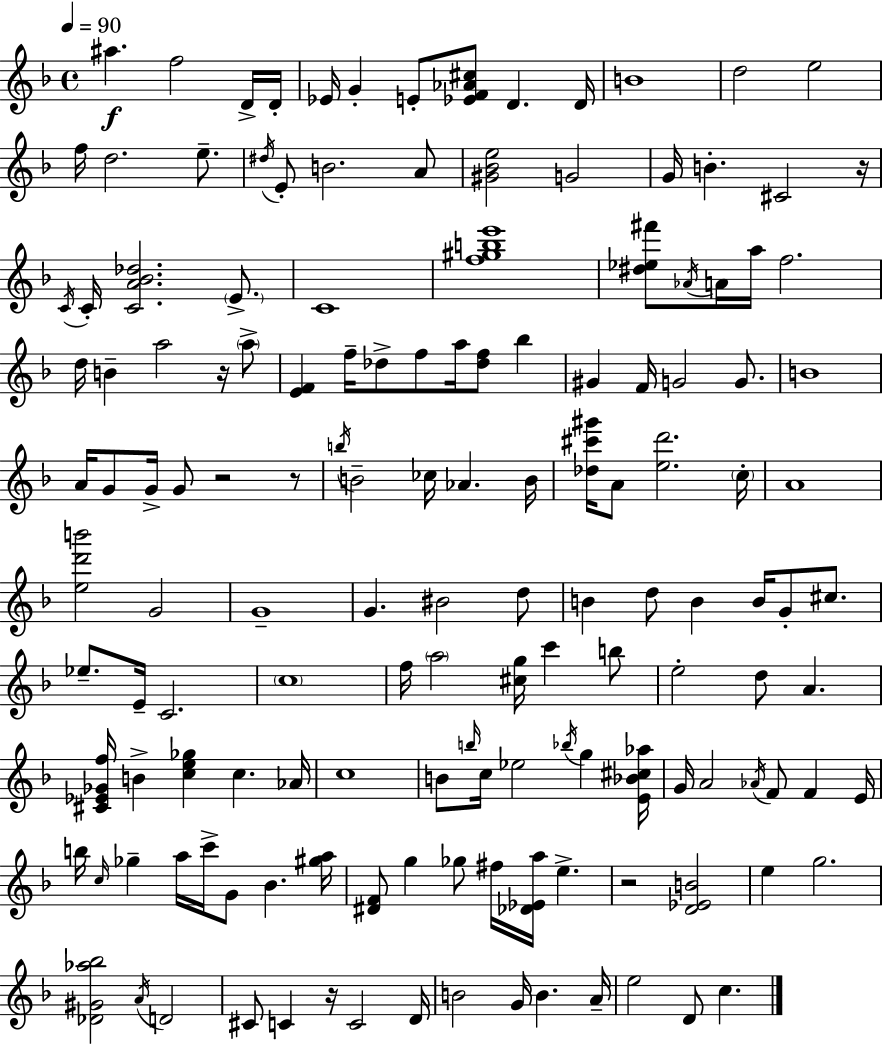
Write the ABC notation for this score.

X:1
T:
M:C
L:1/8
Q:1/4=90
K:Dm
!f!^a3 f4 !accent!D/2 .D/2 | _E/2 .G2 .=E [_EF_A^c] D3 D/2 | =B8 | d4 e4 |
f/2 d6 !tenuto!e3/2 | {/^d/2} .E =B6 A | [^GBe]4 =G4 | G/2 .=B3 ^C4 z/2 |
{/C/2} .C/2 [CAB_d]6 !accent!E3/2 | C8 | [f^g=be']8 | [^d_e^f'] {/_A/2} =A/2 =a/2 =f6 |
d/2 !tenuto!=B2 a4 z/2 !accent!a | [EF]2 !tenuto!f/2 !accent!_d f a/2 [_df] b2 | ^G2 F/2 =G4 =G3/2 | =B8 |
A/2 G !accent!G/2 G z4 z | {/=b/2} !tenuto!=B4 _c/2 _A3 =B/2 | [_d^c'^g']/2 A [e=d']6 .=c/2 | A8 |
[ed'=b']4 G4 | !tenuto!G8 | G3 ^B4 d | =B2 d =B2 =B/2 .G ^c3/2 |
!tenuto!_e3/2 !tenuto!=E/2 C6 | c8 | f/2 a4 [^cg]/2 =c'2 =b | .e4 d A3 |
[^C_E_Gf]/2 !accent!=B2 [=c=e_g]2 =c3 _A/2 | c8 | =B {=b/2} c/2 _e4 {/_b/2} g2 [=E_B^c_a]/2 | G/2 A4 {/_A/2} F F2 E/2 |
=b/2 {c/2} !tenuto!_g2 a/2 !accent!c'/2 =G _B3 [^ga]/2 | [^DF] g2 _g ^f/2 [_D_Ea]/2 !accent!=e3 | z4 [D_E=B]4 | e2 g6 |
[_D^G_ab]4 {/=A/2} =D4 | ^C =C2 z/2 =C4 D/2 | =B4 G/2 =B3 !tenuto!A/2 | e4 D c3 |]